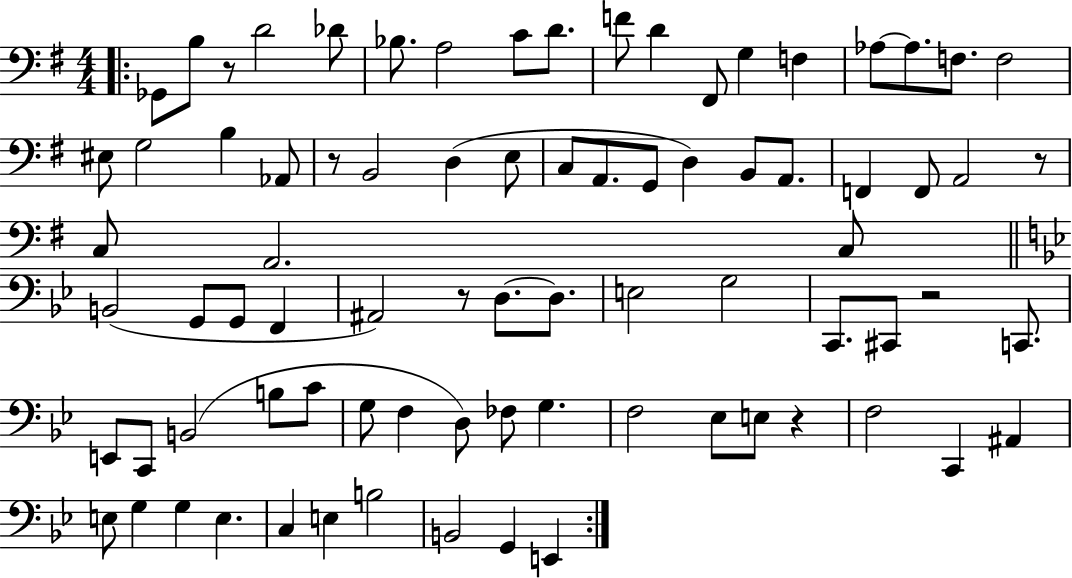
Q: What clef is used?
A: bass